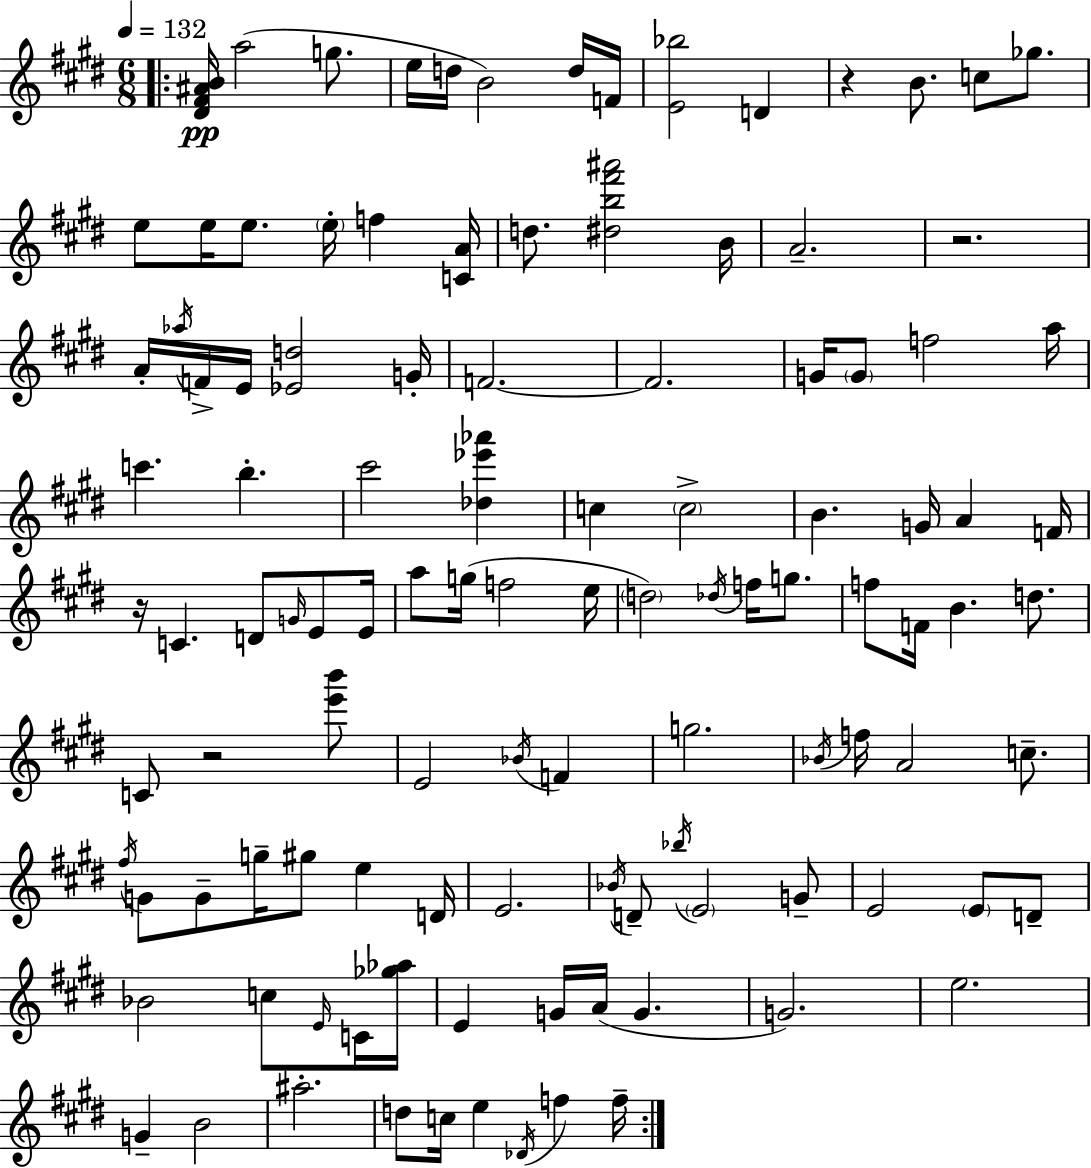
[D#4,F#4,A#4,B4]/s A5/h G5/e. E5/s D5/s B4/h D5/s F4/s [E4,Bb5]/h D4/q R/q B4/e. C5/e Gb5/e. E5/e E5/s E5/e. E5/s F5/q [C4,A4]/s D5/e. [D#5,B5,F#6,A#6]/h B4/s A4/h. R/h. A4/s {Ab5/s} F4/s E4/s [Eb4,D5]/h G4/s F4/h. F4/h. G4/s G4/e F5/h A5/s C6/q. B5/q. C#6/h [Db5,Eb6,Ab6]/q C5/q C5/h B4/q. G4/s A4/q F4/s R/s C4/q. D4/e {G4/s} E4/e E4/s A5/e G5/s F5/h E5/s D5/h {Db5/s} F5/s G5/e. F5/e F4/s B4/q. D5/e. C4/e R/h [E6,B6]/e E4/h {Bb4/s} F4/q G5/h. {Bb4/s} F5/s A4/h C5/e. {F#5/s} G4/e G4/e G5/s G#5/e E5/q D4/s E4/h. {Bb4/s} D4/e {Bb5/s} E4/h G4/e E4/h E4/e D4/e Bb4/h C5/e {E4/s} C4/s [Gb5,Ab5]/s E4/q G4/s A4/s G4/q. G4/h. E5/h. G4/q B4/h A#5/h. D5/e C5/s E5/q {Db4/s} F5/q F5/s